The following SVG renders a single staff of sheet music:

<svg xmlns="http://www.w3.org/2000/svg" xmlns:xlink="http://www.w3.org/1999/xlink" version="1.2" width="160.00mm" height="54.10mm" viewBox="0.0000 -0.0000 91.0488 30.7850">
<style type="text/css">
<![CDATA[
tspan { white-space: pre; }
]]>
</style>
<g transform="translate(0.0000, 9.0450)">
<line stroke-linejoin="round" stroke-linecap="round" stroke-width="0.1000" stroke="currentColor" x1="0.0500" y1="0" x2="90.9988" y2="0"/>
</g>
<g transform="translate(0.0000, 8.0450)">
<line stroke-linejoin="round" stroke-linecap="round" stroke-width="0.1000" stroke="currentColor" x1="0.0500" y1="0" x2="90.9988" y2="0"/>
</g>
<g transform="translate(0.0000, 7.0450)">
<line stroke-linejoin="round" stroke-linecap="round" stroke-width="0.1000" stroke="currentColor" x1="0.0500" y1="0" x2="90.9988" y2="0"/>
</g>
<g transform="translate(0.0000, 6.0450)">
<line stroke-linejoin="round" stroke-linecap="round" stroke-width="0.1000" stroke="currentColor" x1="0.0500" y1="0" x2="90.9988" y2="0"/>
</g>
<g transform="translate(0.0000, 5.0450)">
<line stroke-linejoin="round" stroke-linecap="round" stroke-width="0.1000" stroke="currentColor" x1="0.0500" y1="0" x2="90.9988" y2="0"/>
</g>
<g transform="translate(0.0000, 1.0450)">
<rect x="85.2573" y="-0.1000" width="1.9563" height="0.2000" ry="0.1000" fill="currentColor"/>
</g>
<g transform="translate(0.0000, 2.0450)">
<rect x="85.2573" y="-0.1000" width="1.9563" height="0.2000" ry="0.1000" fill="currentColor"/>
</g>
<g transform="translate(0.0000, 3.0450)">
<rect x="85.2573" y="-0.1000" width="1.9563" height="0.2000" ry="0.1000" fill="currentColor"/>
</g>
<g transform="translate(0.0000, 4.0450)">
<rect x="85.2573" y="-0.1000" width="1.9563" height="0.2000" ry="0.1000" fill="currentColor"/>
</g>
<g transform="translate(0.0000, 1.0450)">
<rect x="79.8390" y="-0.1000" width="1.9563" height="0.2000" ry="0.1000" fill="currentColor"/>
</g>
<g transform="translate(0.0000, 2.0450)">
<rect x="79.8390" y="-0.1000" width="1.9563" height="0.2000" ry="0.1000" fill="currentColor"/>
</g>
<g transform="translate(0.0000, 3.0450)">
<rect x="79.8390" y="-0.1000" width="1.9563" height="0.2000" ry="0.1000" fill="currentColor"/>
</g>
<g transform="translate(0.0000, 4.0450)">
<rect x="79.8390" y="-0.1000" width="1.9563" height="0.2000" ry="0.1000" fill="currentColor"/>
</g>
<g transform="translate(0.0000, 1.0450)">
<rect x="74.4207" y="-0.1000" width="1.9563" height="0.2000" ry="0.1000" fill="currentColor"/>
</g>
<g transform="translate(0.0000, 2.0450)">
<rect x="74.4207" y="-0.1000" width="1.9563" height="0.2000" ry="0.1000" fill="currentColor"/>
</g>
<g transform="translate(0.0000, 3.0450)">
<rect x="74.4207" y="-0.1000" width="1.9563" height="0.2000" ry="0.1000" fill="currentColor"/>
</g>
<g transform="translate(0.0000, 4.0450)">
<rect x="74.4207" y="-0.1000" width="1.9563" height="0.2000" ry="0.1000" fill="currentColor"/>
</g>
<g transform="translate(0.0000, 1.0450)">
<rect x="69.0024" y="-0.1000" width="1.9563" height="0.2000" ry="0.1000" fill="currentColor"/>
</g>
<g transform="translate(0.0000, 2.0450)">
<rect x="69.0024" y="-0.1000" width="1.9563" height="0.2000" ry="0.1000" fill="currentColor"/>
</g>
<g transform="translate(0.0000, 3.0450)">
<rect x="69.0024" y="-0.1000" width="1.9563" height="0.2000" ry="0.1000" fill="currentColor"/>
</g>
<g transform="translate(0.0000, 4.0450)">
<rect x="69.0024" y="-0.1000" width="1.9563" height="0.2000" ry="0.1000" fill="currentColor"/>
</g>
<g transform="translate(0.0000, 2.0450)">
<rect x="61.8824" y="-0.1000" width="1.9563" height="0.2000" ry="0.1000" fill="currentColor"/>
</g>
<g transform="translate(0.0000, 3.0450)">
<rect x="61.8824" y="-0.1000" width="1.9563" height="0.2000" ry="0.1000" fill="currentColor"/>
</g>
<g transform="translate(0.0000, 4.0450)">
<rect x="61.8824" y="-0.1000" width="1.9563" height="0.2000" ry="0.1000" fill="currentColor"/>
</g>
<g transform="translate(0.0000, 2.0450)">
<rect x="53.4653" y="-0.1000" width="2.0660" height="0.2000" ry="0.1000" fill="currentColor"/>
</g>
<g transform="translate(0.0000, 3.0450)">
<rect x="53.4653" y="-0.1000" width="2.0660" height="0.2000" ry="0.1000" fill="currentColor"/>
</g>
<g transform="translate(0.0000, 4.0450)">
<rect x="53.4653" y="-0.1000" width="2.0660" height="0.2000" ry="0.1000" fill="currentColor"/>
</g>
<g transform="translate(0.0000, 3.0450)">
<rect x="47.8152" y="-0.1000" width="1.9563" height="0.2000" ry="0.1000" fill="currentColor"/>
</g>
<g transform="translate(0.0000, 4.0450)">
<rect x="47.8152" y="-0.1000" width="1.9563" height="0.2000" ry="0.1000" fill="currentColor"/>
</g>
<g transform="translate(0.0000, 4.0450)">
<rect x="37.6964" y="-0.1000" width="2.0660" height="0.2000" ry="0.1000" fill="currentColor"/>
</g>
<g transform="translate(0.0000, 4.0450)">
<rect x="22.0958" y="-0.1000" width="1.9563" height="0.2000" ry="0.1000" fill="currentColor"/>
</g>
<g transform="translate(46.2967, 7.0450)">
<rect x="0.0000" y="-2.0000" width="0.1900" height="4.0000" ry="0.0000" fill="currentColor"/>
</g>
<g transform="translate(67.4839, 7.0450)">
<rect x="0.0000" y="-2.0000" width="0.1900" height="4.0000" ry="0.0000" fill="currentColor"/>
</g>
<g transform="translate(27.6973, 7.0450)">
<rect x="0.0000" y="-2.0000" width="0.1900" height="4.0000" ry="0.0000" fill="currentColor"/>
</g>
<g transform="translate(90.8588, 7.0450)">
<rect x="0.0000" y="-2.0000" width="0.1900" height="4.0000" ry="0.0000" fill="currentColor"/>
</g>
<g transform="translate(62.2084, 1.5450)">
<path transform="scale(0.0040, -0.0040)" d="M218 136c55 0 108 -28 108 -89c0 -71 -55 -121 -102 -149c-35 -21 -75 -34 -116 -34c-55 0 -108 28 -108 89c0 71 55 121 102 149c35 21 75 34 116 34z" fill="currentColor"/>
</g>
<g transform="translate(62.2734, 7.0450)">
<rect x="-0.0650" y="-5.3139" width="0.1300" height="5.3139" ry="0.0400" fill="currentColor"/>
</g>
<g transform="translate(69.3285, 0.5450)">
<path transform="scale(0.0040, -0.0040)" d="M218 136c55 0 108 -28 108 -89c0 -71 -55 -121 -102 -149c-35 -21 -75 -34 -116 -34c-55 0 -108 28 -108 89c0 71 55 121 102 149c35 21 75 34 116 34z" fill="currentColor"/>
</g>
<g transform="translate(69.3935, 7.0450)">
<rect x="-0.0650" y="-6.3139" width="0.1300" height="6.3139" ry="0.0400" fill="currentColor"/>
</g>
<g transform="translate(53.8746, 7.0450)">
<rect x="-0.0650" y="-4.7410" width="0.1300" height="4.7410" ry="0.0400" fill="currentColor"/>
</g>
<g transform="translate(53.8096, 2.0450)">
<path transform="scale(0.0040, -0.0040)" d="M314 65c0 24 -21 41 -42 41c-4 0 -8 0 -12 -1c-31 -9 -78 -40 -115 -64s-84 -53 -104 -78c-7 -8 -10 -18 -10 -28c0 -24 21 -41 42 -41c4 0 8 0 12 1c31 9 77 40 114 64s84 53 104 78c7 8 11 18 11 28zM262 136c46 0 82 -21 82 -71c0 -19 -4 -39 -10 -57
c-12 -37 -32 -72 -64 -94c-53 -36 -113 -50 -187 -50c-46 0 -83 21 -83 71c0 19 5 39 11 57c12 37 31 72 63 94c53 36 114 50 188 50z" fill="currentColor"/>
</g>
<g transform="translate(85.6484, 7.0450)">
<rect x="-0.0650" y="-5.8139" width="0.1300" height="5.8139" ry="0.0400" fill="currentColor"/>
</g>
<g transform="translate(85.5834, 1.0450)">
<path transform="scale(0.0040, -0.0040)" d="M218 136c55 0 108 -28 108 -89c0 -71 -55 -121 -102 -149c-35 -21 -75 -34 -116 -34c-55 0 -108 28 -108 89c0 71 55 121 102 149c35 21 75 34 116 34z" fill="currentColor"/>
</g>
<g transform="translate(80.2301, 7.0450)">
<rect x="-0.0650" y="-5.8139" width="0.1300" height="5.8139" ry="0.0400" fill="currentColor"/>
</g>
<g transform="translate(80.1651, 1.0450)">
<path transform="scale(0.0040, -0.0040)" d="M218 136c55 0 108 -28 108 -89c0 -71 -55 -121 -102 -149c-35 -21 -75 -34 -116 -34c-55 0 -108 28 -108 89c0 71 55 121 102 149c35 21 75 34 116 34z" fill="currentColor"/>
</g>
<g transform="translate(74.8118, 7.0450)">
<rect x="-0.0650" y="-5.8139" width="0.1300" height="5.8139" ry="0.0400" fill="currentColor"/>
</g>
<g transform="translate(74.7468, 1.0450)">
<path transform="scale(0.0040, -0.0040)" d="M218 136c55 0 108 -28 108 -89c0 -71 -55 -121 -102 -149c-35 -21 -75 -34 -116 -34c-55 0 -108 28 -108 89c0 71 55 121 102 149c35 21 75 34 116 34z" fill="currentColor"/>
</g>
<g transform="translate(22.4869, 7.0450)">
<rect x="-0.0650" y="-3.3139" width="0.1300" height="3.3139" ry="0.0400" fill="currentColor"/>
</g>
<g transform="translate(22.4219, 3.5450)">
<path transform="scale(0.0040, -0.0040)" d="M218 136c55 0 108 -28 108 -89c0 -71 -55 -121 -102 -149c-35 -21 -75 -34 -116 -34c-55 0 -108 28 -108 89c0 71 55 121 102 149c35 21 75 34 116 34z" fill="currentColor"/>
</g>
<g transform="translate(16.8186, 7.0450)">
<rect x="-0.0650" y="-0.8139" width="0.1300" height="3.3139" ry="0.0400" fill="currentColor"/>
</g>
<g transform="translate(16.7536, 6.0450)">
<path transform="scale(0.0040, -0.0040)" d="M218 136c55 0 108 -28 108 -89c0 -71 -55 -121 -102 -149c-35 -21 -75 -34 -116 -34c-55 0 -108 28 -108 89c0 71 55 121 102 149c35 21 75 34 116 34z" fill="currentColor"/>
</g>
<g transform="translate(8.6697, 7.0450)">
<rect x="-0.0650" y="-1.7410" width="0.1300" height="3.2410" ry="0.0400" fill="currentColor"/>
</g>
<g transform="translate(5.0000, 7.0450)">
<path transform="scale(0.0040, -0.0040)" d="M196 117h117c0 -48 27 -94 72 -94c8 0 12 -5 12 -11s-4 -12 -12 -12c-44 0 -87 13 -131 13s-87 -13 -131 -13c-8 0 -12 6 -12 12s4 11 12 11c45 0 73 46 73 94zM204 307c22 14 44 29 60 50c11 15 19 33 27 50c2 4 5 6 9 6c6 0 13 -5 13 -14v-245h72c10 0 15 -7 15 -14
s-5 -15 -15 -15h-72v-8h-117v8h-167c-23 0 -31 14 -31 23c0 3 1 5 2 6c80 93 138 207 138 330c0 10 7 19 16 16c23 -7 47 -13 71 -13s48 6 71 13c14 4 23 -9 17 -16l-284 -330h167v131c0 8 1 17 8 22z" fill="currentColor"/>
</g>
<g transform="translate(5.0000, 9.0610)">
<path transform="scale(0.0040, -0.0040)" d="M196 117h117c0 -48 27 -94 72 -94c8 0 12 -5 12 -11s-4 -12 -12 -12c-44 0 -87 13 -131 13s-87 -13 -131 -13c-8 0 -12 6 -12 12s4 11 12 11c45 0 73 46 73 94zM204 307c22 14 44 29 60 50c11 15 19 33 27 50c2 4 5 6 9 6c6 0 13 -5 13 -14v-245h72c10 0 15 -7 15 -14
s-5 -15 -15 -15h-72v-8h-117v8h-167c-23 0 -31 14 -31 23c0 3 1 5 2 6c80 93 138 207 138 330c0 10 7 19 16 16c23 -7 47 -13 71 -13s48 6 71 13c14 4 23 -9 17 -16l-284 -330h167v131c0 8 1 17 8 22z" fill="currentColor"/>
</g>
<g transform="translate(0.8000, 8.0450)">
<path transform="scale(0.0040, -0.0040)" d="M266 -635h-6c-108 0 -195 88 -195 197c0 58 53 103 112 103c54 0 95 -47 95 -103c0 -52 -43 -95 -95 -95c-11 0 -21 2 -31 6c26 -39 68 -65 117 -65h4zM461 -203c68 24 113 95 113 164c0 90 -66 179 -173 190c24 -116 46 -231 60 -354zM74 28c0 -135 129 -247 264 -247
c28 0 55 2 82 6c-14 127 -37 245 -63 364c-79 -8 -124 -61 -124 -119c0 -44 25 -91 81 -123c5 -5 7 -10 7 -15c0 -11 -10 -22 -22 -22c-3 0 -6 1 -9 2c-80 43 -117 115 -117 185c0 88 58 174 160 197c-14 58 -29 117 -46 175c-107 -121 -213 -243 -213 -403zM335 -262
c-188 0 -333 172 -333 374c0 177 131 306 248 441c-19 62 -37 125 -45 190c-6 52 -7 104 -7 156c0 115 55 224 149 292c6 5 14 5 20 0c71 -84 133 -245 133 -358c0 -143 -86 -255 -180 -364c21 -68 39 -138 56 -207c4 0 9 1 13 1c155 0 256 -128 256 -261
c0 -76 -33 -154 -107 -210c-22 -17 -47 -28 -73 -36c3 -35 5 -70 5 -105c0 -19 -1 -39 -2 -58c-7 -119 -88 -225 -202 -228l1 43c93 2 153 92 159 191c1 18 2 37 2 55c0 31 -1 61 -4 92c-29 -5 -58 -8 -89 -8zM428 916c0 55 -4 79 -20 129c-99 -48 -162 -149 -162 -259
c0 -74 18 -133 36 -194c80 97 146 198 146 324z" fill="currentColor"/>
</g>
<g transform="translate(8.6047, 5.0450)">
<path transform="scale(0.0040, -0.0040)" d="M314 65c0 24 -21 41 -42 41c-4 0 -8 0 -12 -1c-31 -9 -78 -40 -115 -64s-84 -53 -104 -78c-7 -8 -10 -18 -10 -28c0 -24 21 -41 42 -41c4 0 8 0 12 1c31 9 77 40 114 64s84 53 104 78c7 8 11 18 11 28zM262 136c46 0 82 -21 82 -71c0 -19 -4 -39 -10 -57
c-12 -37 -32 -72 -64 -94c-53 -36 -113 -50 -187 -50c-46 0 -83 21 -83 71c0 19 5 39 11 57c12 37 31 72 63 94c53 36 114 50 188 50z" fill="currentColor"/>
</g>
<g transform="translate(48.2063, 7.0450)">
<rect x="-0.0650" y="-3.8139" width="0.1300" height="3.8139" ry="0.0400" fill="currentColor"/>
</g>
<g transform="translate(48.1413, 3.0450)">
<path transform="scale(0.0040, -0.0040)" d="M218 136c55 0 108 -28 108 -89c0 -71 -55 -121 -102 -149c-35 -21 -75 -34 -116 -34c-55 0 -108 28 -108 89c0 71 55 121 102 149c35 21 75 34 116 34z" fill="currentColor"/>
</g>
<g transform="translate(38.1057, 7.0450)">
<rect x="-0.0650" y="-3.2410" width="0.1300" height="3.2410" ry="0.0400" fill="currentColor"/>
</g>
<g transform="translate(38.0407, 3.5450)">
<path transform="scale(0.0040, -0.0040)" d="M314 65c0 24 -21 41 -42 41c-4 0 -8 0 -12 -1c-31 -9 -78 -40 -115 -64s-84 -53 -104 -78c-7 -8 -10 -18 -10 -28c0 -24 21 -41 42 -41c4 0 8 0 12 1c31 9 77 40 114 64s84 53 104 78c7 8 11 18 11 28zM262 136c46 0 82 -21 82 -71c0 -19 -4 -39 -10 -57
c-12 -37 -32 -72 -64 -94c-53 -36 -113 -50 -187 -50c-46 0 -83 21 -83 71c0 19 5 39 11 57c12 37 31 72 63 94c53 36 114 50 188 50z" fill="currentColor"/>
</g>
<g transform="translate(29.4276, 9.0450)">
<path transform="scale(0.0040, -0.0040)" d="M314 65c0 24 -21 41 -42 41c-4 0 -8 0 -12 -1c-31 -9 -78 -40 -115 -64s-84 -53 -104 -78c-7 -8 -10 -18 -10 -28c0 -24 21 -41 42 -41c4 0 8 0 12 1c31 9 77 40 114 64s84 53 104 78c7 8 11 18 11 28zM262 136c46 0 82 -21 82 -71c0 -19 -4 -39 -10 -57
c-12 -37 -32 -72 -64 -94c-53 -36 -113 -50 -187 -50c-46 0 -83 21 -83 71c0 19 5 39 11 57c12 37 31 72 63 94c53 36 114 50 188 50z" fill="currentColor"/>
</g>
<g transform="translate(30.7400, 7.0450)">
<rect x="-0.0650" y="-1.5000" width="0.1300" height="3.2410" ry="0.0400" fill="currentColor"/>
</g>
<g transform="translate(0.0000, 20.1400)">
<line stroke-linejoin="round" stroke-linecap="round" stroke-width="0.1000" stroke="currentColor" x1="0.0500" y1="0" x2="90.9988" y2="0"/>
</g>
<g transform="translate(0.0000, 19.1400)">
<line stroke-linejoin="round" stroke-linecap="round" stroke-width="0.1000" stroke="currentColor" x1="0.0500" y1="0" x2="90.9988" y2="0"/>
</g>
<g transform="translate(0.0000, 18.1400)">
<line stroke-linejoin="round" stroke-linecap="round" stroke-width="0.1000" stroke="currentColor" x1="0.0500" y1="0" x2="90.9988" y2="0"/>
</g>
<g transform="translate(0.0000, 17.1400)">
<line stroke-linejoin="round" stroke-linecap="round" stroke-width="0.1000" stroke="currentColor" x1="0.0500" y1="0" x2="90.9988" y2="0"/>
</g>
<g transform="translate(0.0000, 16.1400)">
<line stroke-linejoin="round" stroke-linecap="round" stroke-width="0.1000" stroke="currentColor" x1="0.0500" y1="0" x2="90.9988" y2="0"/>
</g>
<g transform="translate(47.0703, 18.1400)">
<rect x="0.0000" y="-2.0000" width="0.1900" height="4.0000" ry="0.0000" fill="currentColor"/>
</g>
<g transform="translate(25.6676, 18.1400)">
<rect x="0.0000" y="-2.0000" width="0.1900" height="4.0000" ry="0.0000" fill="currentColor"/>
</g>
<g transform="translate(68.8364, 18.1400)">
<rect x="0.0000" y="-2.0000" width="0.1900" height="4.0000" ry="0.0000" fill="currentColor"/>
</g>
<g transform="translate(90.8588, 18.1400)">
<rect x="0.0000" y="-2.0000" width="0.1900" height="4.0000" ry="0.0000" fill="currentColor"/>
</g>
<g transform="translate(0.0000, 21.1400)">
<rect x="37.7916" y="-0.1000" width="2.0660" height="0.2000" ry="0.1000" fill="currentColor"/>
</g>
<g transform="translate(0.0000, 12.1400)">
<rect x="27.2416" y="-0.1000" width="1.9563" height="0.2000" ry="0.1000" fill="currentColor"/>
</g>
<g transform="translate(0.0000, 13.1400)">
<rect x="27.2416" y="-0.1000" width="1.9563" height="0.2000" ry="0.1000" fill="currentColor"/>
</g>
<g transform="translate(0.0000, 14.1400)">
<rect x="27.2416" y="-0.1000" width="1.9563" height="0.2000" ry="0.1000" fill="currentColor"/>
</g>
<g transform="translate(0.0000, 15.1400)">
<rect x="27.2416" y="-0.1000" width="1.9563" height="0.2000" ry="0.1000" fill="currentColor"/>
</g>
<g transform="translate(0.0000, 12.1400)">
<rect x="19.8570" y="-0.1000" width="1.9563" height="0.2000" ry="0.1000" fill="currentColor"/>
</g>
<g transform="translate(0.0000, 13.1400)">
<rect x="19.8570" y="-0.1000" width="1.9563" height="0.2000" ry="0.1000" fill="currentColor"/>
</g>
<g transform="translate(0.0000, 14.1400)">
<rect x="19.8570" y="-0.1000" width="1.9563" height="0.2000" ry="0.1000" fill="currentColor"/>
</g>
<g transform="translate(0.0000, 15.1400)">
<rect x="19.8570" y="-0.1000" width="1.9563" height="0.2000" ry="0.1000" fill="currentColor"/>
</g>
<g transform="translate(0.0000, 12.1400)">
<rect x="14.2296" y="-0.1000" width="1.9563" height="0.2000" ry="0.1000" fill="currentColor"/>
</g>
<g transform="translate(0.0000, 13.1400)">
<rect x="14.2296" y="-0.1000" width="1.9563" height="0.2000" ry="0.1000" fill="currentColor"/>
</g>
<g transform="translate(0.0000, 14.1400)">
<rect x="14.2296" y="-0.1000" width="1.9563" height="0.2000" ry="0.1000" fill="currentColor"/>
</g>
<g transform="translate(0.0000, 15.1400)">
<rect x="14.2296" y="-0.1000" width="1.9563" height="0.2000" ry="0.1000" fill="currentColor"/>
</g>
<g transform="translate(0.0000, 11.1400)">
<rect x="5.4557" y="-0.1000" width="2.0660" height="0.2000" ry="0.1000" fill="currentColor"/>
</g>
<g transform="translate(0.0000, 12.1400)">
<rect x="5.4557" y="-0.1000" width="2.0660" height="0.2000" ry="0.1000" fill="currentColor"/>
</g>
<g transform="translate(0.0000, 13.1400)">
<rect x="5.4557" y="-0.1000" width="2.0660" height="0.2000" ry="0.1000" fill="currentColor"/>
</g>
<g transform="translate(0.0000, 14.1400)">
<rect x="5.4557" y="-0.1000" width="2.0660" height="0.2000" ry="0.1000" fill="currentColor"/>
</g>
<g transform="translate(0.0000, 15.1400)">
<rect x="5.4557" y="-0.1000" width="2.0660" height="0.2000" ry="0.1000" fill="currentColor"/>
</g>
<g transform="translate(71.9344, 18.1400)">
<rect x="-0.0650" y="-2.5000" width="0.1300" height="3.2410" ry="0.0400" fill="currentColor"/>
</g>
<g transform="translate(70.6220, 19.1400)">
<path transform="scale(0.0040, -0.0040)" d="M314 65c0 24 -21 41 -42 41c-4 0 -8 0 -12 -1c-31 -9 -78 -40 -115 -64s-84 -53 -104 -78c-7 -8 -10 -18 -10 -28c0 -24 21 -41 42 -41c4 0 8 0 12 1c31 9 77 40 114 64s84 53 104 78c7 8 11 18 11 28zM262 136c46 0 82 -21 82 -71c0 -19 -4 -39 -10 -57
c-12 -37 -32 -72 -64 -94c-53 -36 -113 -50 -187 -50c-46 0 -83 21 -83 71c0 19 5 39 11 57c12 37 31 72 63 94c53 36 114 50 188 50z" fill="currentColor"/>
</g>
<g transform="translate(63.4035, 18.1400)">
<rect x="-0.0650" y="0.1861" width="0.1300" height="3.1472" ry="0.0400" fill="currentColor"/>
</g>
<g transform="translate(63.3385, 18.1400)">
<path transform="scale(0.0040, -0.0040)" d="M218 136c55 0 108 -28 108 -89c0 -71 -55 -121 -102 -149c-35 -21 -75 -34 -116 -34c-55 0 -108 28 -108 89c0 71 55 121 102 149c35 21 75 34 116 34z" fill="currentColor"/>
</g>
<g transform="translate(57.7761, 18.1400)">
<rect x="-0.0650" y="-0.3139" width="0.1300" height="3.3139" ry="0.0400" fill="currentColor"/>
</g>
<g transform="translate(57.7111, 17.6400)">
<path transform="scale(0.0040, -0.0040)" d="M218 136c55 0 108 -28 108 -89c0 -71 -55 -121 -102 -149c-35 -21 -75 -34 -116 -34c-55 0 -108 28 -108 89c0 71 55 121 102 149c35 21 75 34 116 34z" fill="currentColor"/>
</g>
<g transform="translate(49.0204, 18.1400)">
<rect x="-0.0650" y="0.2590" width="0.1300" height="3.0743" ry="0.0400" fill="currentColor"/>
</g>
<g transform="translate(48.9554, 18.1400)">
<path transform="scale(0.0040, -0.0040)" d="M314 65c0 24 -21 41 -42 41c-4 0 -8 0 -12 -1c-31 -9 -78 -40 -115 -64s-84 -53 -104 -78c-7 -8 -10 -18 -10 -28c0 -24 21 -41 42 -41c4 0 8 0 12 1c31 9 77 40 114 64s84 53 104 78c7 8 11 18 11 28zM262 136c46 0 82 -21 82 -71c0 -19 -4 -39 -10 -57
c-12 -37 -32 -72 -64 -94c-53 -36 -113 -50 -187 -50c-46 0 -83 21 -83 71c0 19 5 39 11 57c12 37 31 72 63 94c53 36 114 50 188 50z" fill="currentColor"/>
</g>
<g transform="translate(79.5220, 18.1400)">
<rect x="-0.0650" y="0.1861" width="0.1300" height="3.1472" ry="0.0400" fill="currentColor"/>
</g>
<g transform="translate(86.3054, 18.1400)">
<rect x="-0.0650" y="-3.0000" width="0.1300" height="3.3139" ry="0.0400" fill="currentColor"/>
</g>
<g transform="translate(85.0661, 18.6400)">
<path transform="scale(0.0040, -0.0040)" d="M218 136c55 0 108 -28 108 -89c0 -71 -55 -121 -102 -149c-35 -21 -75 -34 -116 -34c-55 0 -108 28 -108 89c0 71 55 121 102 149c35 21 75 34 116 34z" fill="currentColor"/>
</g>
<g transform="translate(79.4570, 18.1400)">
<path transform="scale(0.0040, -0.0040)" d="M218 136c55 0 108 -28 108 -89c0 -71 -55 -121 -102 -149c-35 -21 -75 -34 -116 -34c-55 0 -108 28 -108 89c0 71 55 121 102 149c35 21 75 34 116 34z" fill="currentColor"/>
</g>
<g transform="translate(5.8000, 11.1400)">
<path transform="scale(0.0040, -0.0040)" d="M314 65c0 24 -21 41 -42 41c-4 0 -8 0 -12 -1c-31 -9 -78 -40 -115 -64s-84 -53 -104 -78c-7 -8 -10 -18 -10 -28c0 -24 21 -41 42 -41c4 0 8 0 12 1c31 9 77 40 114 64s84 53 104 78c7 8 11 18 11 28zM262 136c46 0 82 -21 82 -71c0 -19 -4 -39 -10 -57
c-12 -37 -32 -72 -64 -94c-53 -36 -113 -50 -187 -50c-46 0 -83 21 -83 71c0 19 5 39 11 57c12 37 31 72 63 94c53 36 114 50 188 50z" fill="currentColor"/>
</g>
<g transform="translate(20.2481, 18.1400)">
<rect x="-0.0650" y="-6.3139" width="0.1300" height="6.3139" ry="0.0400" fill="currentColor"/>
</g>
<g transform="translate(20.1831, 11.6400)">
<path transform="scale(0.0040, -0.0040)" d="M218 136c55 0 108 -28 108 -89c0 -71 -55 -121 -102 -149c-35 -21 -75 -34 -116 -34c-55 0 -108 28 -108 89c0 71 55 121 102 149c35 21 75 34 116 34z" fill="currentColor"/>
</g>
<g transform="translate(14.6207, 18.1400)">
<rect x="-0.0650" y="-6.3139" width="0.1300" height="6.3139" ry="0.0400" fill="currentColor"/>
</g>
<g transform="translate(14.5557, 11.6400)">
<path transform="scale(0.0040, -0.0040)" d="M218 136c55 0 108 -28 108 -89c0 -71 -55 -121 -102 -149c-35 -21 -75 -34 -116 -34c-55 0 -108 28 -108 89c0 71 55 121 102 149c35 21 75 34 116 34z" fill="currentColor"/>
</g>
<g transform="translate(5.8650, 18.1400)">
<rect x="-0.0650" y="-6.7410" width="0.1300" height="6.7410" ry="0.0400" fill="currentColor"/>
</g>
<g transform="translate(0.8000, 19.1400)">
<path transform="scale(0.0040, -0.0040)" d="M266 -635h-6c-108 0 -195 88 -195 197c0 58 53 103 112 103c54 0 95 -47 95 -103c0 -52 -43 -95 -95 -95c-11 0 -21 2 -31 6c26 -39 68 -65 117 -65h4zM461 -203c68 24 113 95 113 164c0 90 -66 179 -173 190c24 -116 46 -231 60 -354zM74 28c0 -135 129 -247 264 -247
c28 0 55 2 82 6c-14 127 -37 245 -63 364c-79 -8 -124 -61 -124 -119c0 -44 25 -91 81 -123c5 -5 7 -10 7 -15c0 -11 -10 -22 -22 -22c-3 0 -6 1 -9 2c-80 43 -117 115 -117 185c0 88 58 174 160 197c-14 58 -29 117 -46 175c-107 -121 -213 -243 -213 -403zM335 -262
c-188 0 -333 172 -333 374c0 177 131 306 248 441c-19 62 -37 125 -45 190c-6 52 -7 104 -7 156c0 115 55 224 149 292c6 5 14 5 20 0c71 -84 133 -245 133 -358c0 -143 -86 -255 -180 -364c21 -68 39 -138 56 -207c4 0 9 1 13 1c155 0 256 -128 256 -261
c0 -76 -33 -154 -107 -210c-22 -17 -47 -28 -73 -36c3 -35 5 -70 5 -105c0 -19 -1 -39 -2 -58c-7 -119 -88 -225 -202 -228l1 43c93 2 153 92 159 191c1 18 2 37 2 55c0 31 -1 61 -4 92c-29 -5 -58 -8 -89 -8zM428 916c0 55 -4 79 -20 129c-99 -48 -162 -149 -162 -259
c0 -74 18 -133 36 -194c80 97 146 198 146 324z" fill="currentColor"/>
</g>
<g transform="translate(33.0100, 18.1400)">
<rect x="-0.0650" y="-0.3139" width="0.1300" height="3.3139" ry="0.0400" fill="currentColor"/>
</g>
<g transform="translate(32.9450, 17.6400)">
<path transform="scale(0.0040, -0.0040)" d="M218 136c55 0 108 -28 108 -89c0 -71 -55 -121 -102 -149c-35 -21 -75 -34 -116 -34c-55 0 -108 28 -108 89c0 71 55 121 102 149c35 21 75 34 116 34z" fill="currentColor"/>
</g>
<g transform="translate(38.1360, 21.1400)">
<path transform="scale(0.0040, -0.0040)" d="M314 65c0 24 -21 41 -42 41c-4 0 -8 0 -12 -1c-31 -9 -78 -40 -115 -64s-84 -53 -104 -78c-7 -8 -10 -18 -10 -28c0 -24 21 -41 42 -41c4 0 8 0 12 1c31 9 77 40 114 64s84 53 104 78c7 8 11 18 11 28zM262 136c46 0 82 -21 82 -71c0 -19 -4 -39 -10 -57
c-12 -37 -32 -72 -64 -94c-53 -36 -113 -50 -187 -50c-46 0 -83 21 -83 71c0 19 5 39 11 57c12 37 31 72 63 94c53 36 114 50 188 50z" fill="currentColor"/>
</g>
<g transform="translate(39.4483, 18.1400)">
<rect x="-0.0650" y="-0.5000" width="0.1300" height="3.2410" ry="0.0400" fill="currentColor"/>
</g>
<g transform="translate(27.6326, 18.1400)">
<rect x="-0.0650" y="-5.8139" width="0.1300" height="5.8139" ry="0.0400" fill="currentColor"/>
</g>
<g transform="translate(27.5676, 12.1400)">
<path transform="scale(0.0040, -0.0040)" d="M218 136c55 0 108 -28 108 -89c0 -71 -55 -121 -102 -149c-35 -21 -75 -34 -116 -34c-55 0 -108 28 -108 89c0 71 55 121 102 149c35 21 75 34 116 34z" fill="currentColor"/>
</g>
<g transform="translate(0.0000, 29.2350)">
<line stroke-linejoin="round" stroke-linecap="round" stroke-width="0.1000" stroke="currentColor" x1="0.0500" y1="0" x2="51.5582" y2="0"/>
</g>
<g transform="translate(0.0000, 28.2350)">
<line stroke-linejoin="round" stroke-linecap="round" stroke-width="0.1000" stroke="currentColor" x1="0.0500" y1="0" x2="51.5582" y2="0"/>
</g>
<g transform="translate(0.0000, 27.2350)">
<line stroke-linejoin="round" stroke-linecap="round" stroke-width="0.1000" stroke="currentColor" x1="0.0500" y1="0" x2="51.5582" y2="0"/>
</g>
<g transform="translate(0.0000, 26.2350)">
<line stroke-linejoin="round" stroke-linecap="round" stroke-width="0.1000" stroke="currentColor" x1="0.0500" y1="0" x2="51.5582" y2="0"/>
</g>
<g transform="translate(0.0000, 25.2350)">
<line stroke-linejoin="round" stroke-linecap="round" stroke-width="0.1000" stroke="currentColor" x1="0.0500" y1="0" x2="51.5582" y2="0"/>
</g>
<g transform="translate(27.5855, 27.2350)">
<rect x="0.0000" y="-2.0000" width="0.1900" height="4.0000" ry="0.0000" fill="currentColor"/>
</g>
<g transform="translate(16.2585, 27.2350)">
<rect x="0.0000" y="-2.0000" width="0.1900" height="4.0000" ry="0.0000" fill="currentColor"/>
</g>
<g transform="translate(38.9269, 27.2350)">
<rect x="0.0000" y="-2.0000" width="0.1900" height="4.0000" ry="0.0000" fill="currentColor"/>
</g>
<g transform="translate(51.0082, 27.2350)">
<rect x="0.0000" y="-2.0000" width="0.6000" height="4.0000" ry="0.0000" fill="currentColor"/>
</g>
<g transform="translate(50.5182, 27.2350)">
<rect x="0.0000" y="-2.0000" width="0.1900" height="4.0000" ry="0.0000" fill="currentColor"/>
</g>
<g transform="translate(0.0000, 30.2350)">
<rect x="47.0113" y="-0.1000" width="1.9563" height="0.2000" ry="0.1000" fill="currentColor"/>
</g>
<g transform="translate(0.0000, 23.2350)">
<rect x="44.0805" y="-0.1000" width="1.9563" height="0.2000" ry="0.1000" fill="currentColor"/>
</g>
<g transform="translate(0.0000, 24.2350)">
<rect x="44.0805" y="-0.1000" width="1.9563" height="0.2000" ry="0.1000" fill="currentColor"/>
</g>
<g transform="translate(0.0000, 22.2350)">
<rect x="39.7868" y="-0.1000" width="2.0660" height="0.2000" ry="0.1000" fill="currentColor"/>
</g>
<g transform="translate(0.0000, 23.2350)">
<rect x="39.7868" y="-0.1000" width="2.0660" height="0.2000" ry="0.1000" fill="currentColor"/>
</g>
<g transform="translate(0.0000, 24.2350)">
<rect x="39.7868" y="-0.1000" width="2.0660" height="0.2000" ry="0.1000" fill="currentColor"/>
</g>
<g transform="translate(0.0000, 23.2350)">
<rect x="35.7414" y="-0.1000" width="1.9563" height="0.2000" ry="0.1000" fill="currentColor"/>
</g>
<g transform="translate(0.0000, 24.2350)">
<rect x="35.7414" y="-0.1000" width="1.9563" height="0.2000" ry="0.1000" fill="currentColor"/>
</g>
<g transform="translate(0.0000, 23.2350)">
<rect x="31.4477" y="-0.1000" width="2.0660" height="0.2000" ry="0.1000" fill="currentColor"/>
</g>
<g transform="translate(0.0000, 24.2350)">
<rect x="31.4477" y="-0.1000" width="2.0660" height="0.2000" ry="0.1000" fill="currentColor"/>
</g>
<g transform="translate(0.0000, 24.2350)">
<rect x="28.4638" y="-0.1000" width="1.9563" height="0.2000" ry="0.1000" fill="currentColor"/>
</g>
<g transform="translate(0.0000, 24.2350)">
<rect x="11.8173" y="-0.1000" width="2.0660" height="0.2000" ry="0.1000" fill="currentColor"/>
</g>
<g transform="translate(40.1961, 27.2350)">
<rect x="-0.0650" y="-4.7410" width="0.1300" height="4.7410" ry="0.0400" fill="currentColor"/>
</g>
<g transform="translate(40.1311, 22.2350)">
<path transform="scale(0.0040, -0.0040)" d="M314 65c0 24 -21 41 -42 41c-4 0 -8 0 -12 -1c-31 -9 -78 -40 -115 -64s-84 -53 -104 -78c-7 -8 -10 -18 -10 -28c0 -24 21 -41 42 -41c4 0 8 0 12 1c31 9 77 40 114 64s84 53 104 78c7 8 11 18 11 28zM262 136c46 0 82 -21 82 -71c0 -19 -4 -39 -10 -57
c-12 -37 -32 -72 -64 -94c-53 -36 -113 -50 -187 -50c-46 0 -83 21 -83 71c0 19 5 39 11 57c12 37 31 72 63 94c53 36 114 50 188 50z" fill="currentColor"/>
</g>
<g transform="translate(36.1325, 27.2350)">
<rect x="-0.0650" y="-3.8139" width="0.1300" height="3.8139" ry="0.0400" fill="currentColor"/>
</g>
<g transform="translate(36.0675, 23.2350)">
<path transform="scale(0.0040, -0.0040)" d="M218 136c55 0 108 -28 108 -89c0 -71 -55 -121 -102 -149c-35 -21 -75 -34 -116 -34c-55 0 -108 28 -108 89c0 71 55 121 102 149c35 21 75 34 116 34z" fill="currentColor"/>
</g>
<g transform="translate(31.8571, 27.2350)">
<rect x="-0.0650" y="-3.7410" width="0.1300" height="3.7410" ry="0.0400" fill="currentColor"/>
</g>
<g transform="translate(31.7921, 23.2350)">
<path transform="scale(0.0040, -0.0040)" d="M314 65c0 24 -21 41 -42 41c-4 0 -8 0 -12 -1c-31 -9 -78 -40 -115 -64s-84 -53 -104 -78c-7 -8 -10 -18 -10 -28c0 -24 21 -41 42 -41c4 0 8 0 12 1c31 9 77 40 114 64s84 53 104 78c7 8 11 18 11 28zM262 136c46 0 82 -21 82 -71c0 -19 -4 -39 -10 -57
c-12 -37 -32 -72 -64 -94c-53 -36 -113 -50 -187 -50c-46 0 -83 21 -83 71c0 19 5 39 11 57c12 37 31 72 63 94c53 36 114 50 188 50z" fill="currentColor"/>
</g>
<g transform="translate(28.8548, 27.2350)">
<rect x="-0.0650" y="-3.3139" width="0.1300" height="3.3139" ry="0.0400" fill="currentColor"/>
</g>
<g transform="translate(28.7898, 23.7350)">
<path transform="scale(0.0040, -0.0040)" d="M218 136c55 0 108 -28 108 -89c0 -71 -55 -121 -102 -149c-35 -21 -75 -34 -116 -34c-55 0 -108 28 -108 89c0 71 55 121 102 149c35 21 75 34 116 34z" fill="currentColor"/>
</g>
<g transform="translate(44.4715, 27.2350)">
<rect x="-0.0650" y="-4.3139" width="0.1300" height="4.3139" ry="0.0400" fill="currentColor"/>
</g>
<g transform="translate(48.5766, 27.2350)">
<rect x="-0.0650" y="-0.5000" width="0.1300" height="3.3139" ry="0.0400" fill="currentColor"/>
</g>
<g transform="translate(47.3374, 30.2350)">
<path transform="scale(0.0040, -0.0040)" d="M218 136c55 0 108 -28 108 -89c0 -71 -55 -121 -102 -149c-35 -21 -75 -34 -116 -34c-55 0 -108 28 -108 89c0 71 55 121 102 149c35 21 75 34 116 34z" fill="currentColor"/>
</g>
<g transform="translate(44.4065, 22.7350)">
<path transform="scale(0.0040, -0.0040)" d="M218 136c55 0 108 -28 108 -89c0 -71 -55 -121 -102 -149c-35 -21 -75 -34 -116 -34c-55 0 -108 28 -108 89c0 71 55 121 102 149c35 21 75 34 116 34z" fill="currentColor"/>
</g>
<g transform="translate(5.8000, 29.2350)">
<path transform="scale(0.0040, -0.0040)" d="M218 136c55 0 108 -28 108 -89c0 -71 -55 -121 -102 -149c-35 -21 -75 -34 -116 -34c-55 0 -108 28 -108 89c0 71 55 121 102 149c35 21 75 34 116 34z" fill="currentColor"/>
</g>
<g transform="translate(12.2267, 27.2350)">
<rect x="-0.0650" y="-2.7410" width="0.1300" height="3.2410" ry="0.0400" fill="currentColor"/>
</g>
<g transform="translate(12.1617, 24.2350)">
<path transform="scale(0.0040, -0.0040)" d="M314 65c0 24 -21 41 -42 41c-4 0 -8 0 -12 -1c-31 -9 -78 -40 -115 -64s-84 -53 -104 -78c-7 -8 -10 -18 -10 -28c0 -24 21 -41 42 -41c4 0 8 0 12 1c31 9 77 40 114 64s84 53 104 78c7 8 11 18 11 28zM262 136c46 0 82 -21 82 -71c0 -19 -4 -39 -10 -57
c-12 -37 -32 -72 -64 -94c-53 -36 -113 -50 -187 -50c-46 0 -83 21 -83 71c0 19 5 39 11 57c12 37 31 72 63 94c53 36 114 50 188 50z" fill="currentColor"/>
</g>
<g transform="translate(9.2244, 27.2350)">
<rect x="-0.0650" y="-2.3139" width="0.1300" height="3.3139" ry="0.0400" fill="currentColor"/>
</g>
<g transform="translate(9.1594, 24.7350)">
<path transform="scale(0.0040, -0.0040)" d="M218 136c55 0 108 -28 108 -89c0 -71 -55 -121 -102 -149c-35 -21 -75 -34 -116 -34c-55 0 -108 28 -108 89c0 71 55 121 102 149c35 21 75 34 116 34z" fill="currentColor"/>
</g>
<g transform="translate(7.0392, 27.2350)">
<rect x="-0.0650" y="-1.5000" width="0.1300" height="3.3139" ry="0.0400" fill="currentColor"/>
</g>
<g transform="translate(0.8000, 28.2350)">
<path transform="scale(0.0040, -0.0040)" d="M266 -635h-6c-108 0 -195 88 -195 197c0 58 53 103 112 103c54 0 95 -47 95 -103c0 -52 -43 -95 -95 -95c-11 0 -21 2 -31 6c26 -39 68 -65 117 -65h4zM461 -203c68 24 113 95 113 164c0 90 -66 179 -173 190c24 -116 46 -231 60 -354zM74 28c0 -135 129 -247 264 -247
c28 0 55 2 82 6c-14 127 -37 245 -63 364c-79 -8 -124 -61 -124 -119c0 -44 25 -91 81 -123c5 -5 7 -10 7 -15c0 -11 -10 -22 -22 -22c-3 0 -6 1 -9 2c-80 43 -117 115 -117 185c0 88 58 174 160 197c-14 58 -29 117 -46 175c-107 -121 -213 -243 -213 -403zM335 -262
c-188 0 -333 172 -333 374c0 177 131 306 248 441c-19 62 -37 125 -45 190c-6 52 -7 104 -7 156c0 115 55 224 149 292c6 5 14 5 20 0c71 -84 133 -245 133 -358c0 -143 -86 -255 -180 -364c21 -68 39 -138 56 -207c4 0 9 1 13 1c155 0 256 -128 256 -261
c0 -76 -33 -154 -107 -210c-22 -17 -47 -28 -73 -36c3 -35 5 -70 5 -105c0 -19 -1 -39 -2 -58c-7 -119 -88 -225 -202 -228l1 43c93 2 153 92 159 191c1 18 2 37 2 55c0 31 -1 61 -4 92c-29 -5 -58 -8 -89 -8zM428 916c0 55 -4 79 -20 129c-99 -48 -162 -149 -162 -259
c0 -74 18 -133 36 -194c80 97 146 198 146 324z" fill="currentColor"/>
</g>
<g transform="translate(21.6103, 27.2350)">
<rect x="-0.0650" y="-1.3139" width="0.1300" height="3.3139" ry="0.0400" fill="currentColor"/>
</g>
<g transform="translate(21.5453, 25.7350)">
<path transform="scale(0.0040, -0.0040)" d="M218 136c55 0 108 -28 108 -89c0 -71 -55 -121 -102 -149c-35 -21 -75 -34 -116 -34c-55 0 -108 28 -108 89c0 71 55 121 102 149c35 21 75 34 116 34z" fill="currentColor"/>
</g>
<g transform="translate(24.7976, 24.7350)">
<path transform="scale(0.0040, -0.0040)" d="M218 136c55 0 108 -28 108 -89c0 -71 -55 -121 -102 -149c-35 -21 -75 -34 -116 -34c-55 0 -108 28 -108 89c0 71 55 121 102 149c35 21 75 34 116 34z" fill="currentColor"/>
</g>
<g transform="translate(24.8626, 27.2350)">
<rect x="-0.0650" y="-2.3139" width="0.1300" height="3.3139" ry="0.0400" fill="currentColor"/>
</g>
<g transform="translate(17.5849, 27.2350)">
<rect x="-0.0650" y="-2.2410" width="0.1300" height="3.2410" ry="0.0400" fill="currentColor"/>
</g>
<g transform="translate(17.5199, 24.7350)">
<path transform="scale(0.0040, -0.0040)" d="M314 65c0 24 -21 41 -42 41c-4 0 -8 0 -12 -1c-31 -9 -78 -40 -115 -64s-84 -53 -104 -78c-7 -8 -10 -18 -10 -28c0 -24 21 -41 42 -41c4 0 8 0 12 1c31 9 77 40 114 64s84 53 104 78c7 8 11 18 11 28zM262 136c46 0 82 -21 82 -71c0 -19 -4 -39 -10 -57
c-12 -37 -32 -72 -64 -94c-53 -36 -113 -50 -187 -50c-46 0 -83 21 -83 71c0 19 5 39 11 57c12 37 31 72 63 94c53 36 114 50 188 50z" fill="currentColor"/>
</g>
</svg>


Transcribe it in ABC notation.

X:1
T:
M:4/4
L:1/8
K:C
f4 d2 b2 | E4 b4 | c'2 e'4 f'2 | a'2 g'2 g'2 g'2 |
b'4 a'2 a'2 | g'2 c2 C4 | B4 c2 B2 | G4 B2 A2 |
E2 g2 a4 | g4 e2 g2 | b2 c'4 c'2 | e'4 d'2 C2 |]